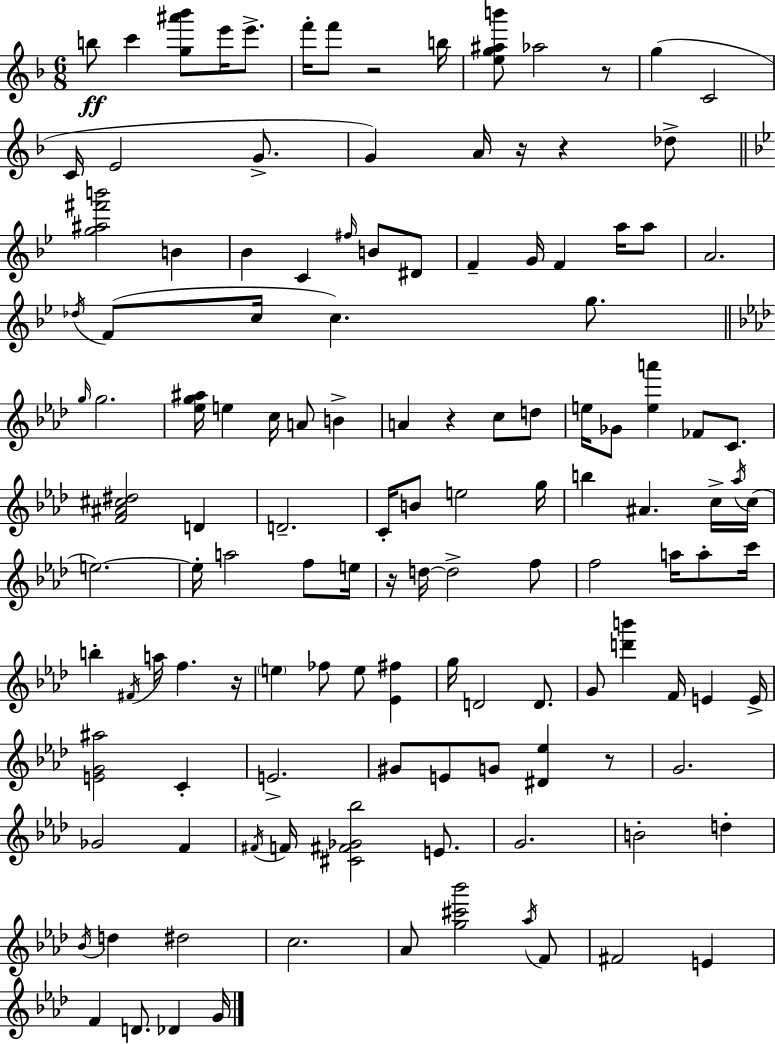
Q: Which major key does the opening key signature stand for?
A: F major